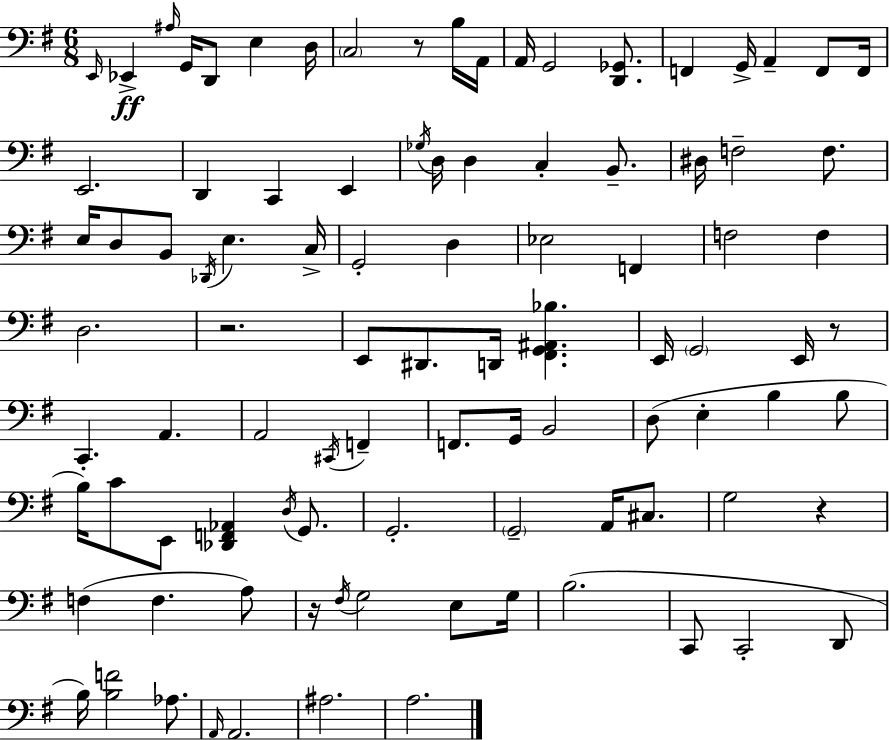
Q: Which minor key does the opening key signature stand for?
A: E minor